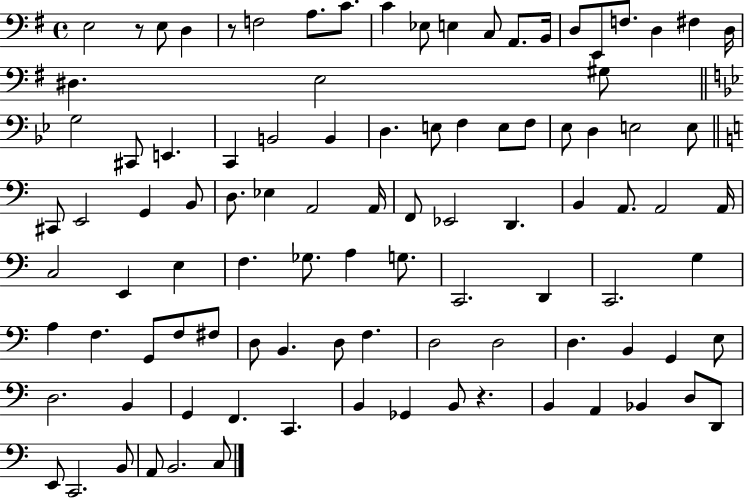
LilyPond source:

{
  \clef bass
  \time 4/4
  \defaultTimeSignature
  \key g \major
  e2 r8 e8 d4 | r8 f2 a8. c'8. | c'4 ees8 e4 c8 a,8. b,16 | d8 e,8 f8. d4 fis4 d16 | \break dis4. e2 gis8 | \bar "||" \break \key g \minor g2 cis,8 e,4. | c,4 b,2 b,4 | d4. e8 f4 e8 f8 | ees8 d4 e2 e8 | \break \bar "||" \break \key c \major cis,8 e,2 g,4 b,8 | d8. ees4 a,2 a,16 | f,8 ees,2 d,4. | b,4 a,8. a,2 a,16 | \break c2 e,4 e4 | f4. ges8. a4 g8. | c,2. d,4 | c,2. g4 | \break a4 f4. g,8 f8 fis8 | d8 b,4. d8 f4. | d2 d2 | d4. b,4 g,4 e8 | \break d2. b,4 | g,4 f,4. c,4. | b,4 ges,4 b,8 r4. | b,4 a,4 bes,4 d8 d,8 | \break e,8 c,2. b,8 | a,8 b,2. c8 | \bar "|."
}